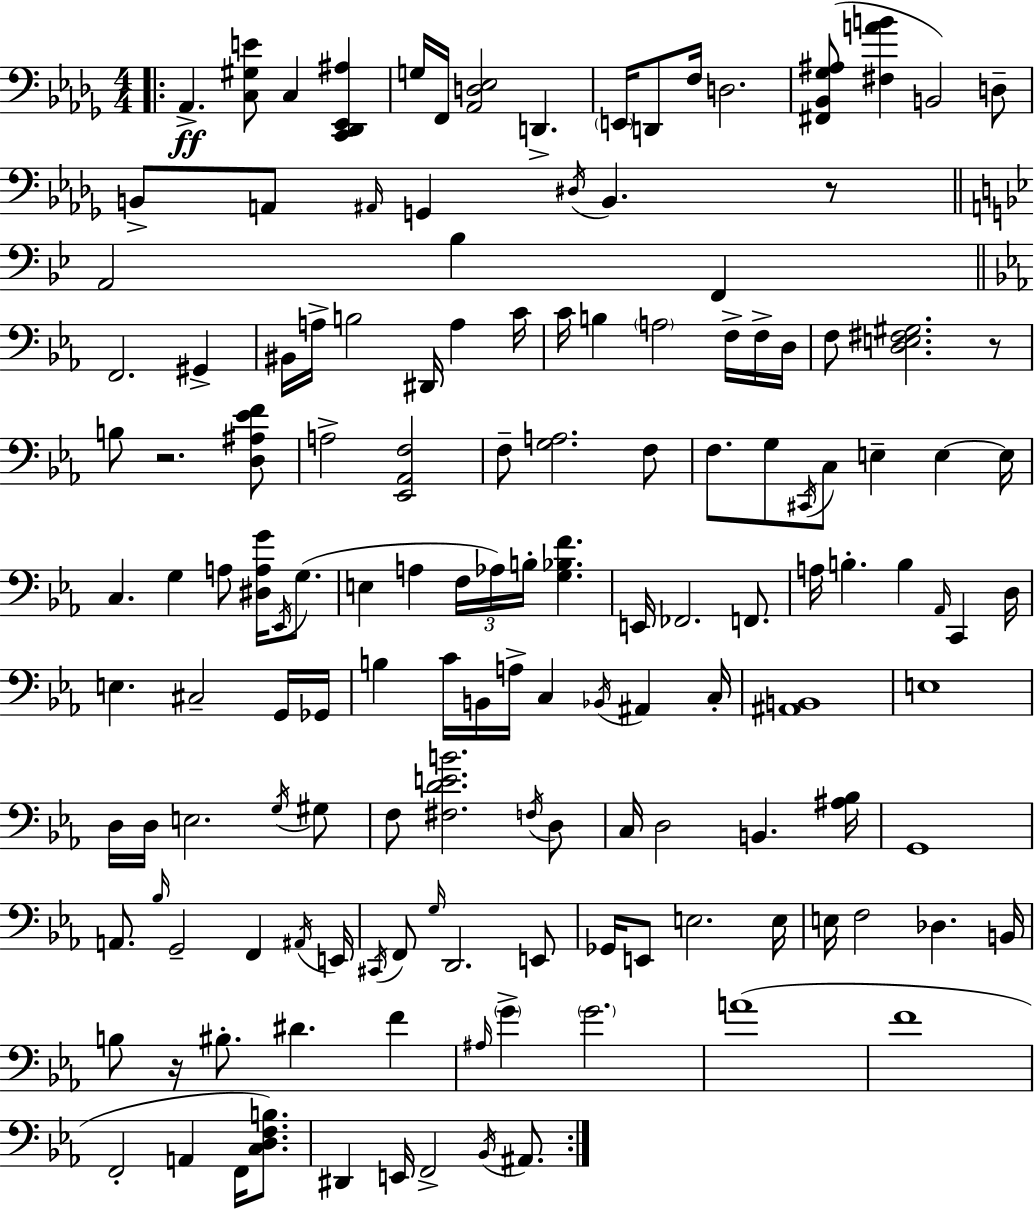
Ab2/q. [C3,G#3,E4]/e C3/q [C2,Db2,Eb2,A#3]/q G3/s F2/s [Ab2,D3,Eb3]/h D2/q. E2/s D2/e F3/s D3/h. [F#2,Bb2,Gb3,A#3]/e [F#3,A4,B4]/q B2/h D3/e B2/e A2/e {A#2/s} G2/q {D#3/s} B2/q. R/e A2/h Bb3/q F2/q F2/h. G#2/q B#2/s A3/s B3/h D#2/s A3/q C4/s C4/s B3/q A3/h F3/s F3/s D3/s F3/e [D3,E3,F#3,G#3]/h. R/e B3/e R/h. [D3,A#3,Eb4,F4]/e A3/h [Eb2,Ab2,F3]/h F3/e [G3,A3]/h. F3/e F3/e. G3/e {C#2/s} C3/e E3/q E3/q E3/s C3/q. G3/q A3/e [D#3,A3,G4]/s {Eb2/s} G3/e. E3/q A3/q 3(F3/s Ab3/s B3/s) [G3,Bb3,F4]/q. E2/s Fb2/h. F2/e. A3/s B3/q. B3/q {Ab2/s} C2/q D3/s E3/q. C#3/h G2/s Gb2/s B3/q C4/s B2/s A3/s C3/q {Bb2/s} A#2/q C3/s [A#2,B2]/w E3/w D3/s D3/s E3/h. {G3/s} G#3/e F3/e [F#3,D4,E4,B4]/h. {F3/s} D3/e C3/s D3/h B2/q. [A#3,Bb3]/s G2/w A2/e. {Bb3/s} G2/h F2/q {A#2/s} E2/s {C#2/s} F2/e {G3/s} D2/h. E2/e Gb2/s E2/e E3/h. E3/s E3/s F3/h Db3/q. B2/s B3/e R/s B#3/e. D#4/q. F4/q {A#3/s} G4/q G4/h. A4/w F4/w F2/h A2/q F2/s [C3,D3,F3,B3]/e. D#2/q E2/s F2/h {Bb2/s} A#2/e.